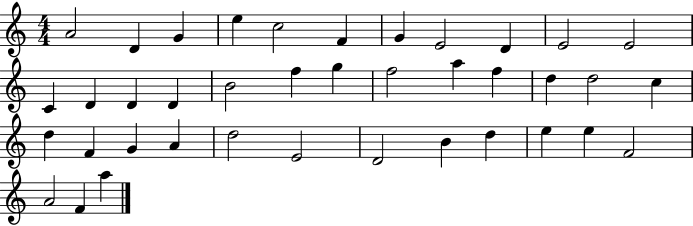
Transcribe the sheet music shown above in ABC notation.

X:1
T:
M:4/4
L:1/8
K:C
A4 D2 G2 | e2 c4 F2 | G2 E4 D2 | E4 E4 |
C2 D2 D2 D2 | B4 f2 g2 | f4 a2 f2 | d2 d4 c2 |
d2 F2 G2 A2 | d4 E4 | D4 B2 d2 | e2 e2 F4 |
A4 F2 a2 |]